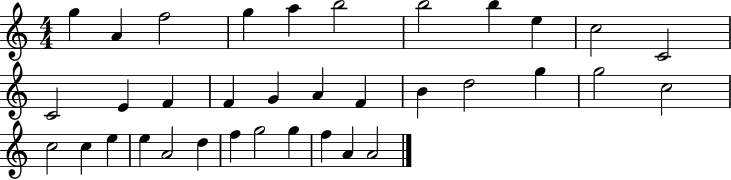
X:1
T:
M:4/4
L:1/8
K:C
g2 A2 f4 | g2 a2 b4 | b4 b2 e2 | c4 C4 |
C4 E2 F2 | F2 G2 A2 F2 | B2 d4 g2 | g4 c4 |
c4 c2 e2 | e2 A4 d2 | f2 g4 g2 | f2 A2 A4 |]